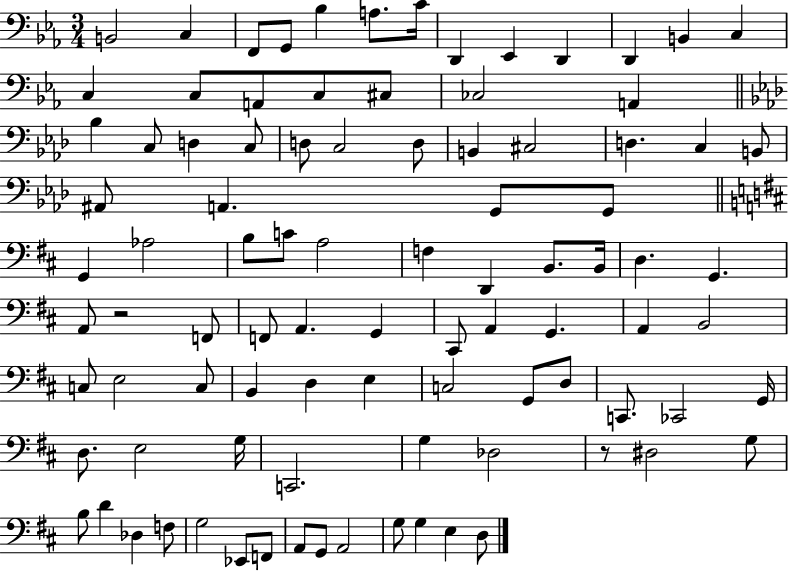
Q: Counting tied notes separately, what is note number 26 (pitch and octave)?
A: C3